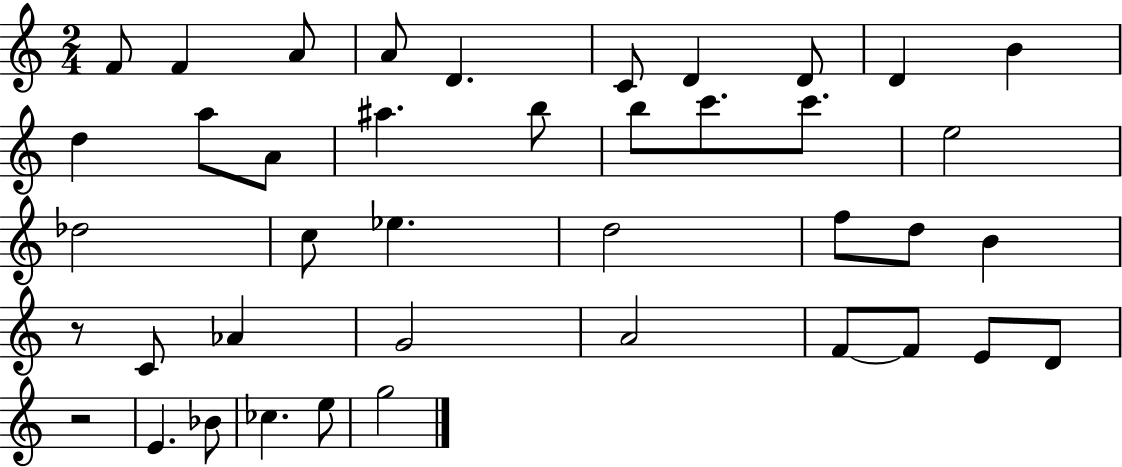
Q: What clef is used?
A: treble